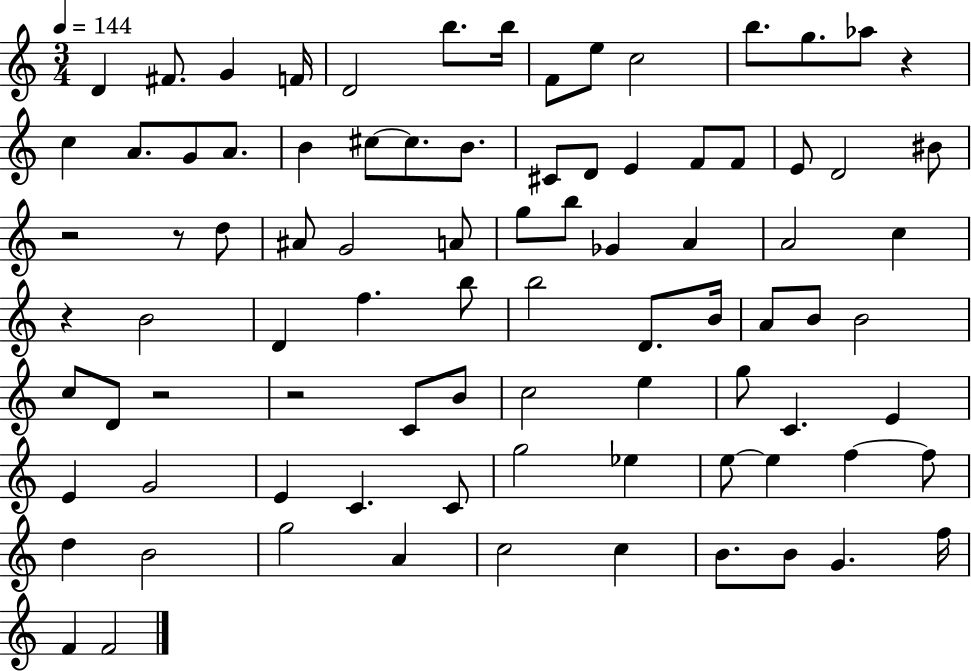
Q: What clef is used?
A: treble